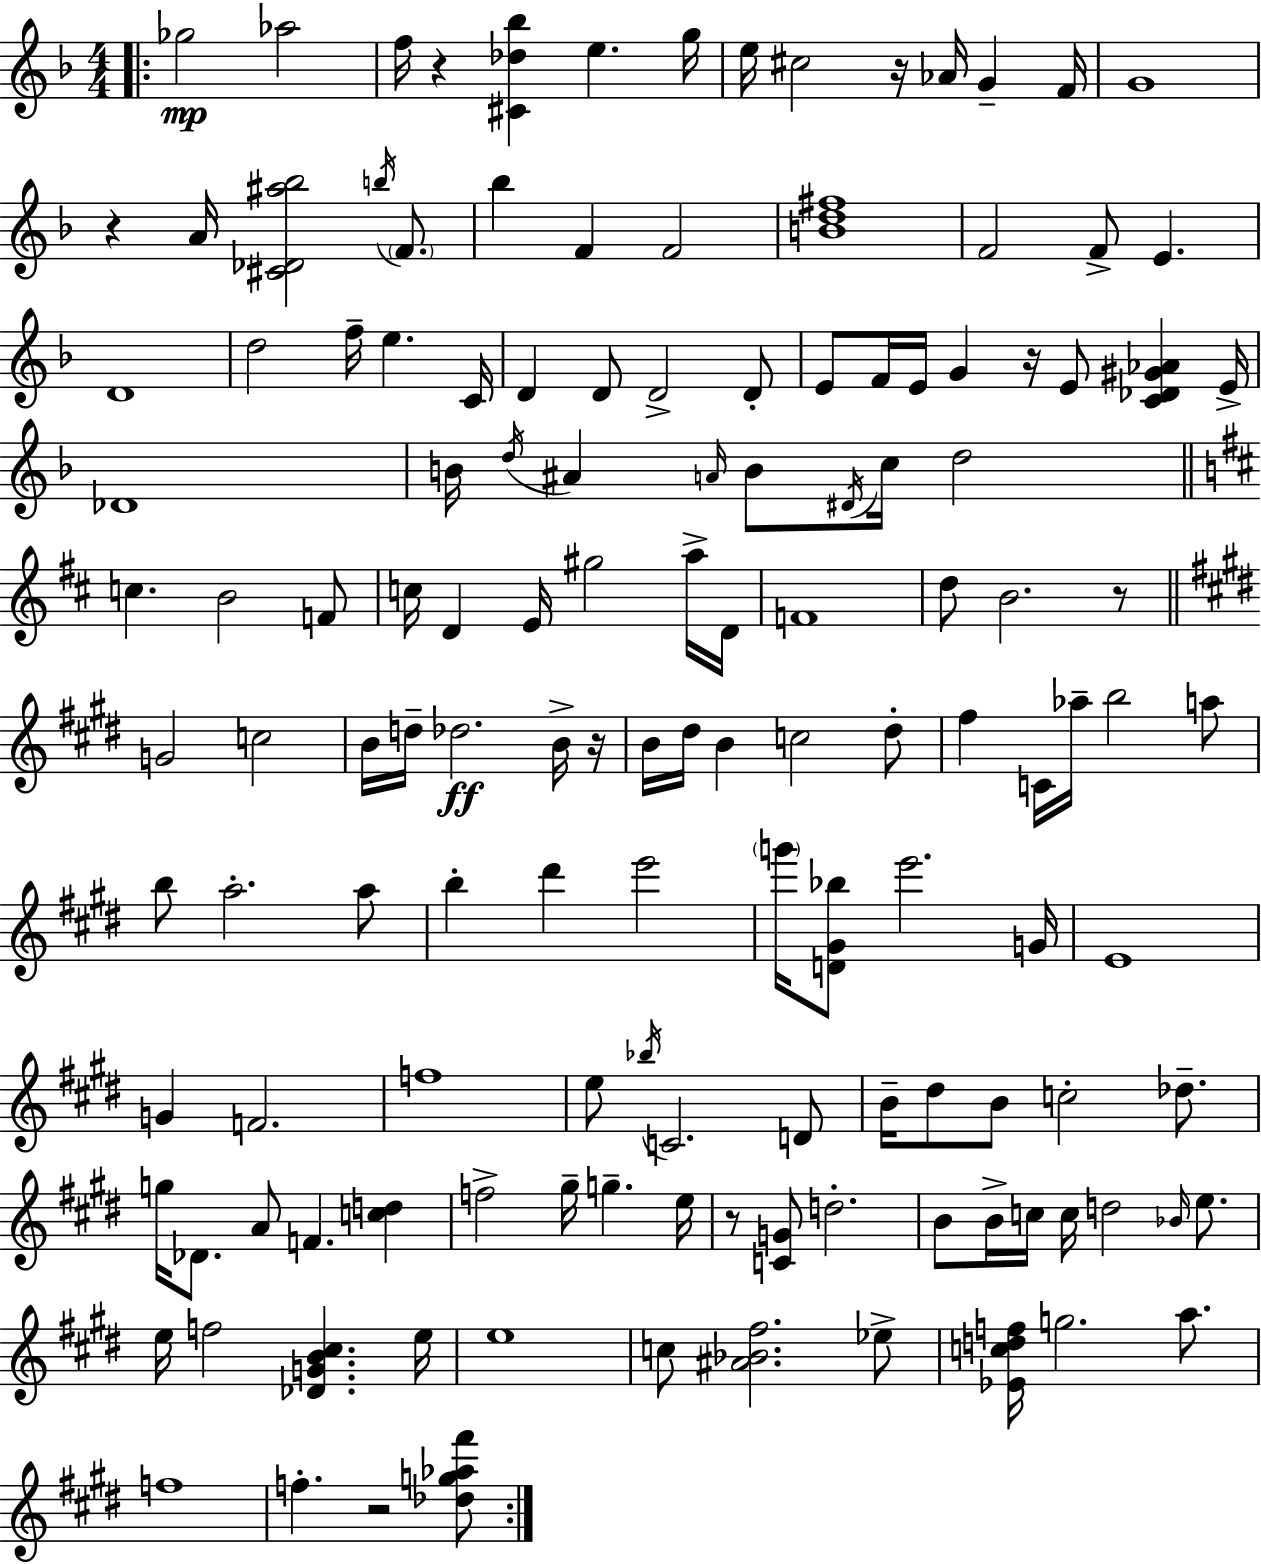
X:1
T:
M:4/4
L:1/8
K:F
|: !mp!_g4 _a4 | f/2 z2 [^C_db]2 e3 g/2 | e/2 ^c4 z/2 _A/2 !tenuto!G2 F/2 | G8 |
z2 A/2 [^C_D^ab]4 {/=b/2} F3/2 | b2 F2 F4 | [=Bd^f]8 | F4 !accent!F E3 |
D8 | d4 !tenuto!f/2 e3 C/2 | D2 D !accent!D4 .D | E F/2 E/2 G2 z/2 E [C_D^G_A]2 !accent!E/2 |
_D8 | =B/2 {/d/2} ^A2 {=A/2} =B {/^D/2} c/2 =d4 ||
K:D
=c3 B4 =F | =c/2 D2 E/2 ^g4 !accent!a/2 D/2 | =F8 | d B6 z ||
K:E
=G4 =c4 | B/2 !tenuto!=d/2 !ff!_d6 !accent!B/2 z/2 | B/2 d/2 B2 =c4 .d | f2 =C/2 !tenuto!_a/2 b4 =a |
b .a6 a | .b2 d'2 e'4 | =g'/2 [=D^G_b] e'6 =G/2 | E8 |
=G2 =F6 | =f8 | e {/_b/2} =C6 =D | !tenuto!B/2 d B .=c4 !tenuto!_d3/2 |
=g/2 _D3/2 A =F3 [=c=d]2 | !accent!=f4 !tenuto!g/2 !tenuto!=g3 e/2 | z [=C=G] .=d6 | B !accent!B/2 =c/2 =c/2 =d4 {_B/2} e3/2 |
e/2 =f4 [_D=GBc]3 e/2 | e8 | =c [^A_Bf]6 !accent!_e | [_E=c=d=f]/2 =g6 a3/2 |
=f8 | .=f3 z4 [_d=g_a^f'] :|